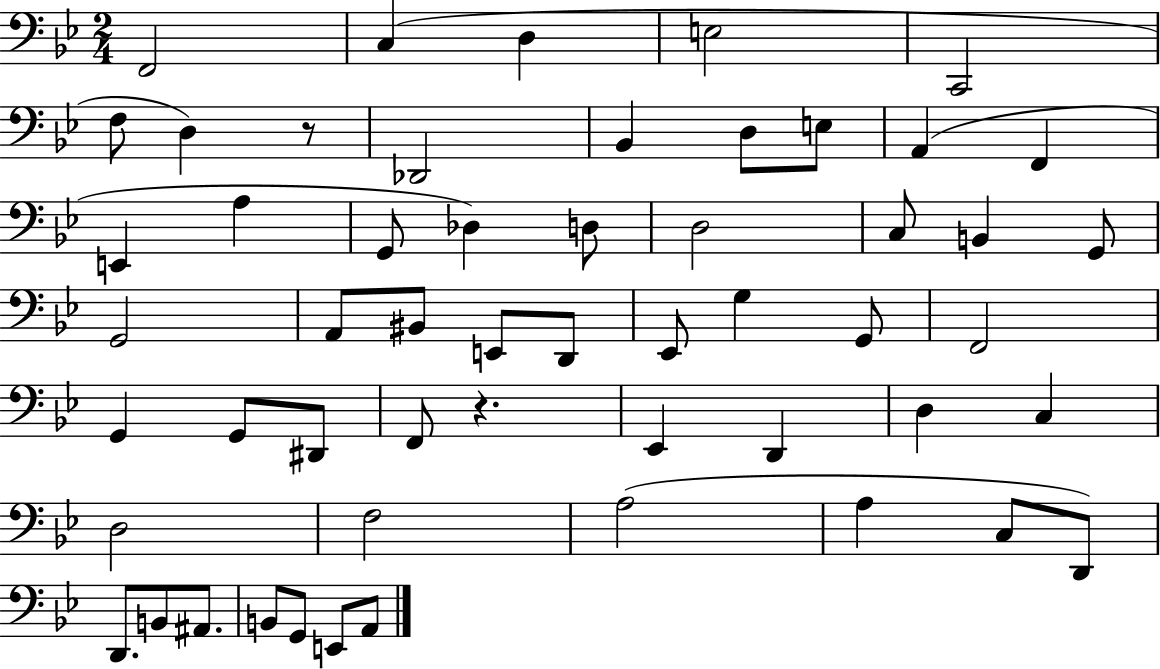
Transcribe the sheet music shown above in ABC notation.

X:1
T:
M:2/4
L:1/8
K:Bb clef=bass
F,,4 | (C,2 D,2 | =E,4 | C,,4 |
F, D,2) z | _D,,4 | B,,2 D, =E, | (A,,2 F,,2 |
=E,,2 A,2 | G,, _D,2) =D, | D,4 | C, =B,,2 G,, |
G,,4 | A,, ^B,, =E,, D,, | E,, G,2 G,, | F,,4 |
G,,2 G,, ^D,, | F,, z3 | E,,2 D,,2 | D,2 C,2 |
D,4 | F,4 | (A,4 | A,2 C, D,,) |
D,,3/2 =B,, ^A,,3/2 | =B,, G,, =E,, A,, |]